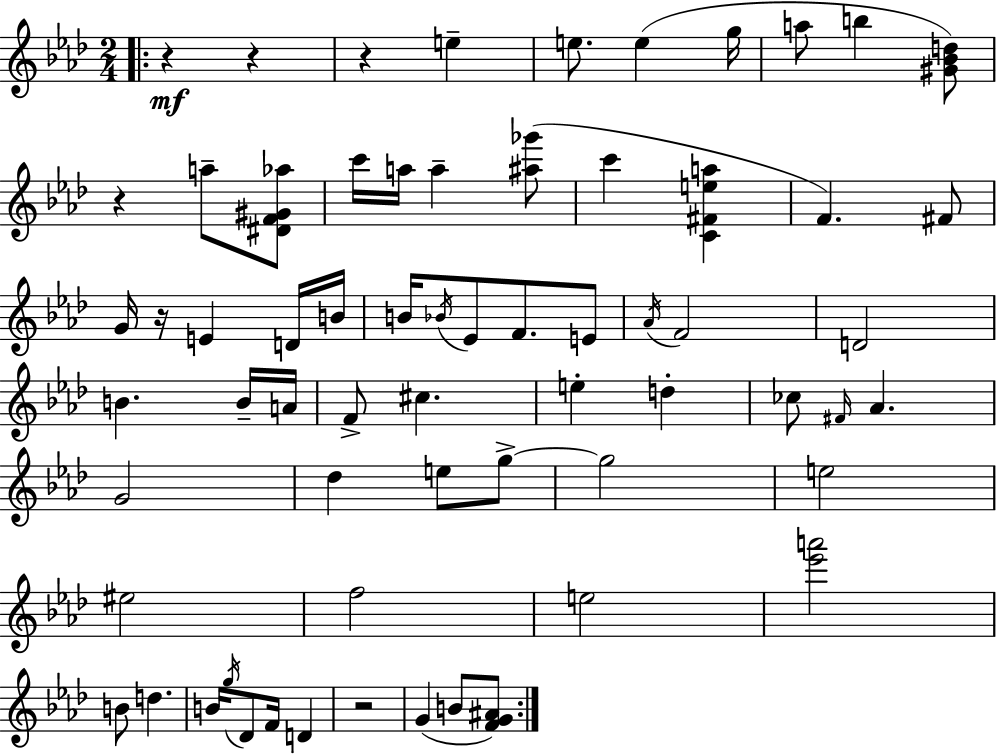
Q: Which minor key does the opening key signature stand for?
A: F minor